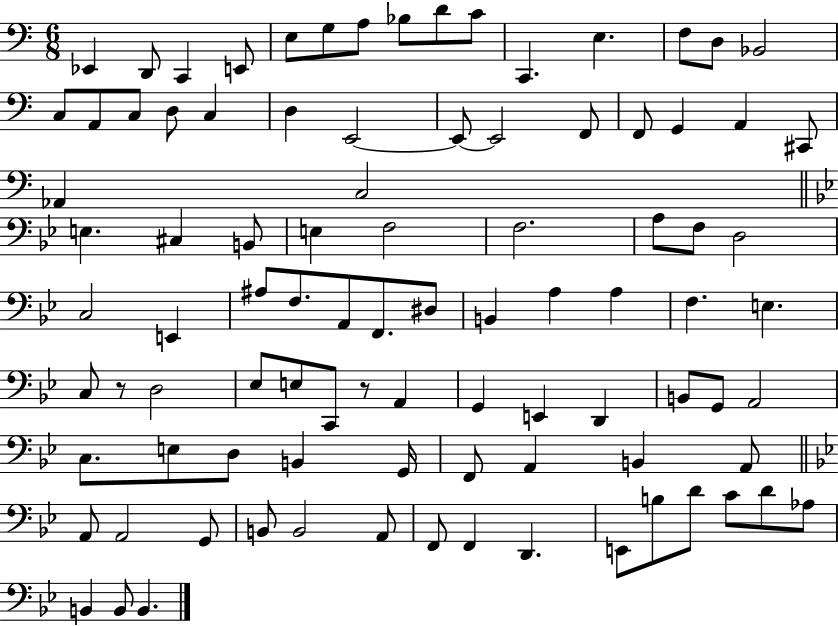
Eb2/q D2/e C2/q E2/e E3/e G3/e A3/e Bb3/e D4/e C4/e C2/q. E3/q. F3/e D3/e Bb2/h C3/e A2/e C3/e D3/e C3/q D3/q E2/h E2/e E2/h F2/e F2/e G2/q A2/q C#2/e Ab2/q C3/h E3/q. C#3/q B2/e E3/q F3/h F3/h. A3/e F3/e D3/h C3/h E2/q A#3/e F3/e. A2/e F2/e. D#3/e B2/q A3/q A3/q F3/q. E3/q. C3/e R/e D3/h Eb3/e E3/e C2/e R/e A2/q G2/q E2/q D2/q B2/e G2/e A2/h C3/e. E3/e D3/e B2/q G2/s F2/e A2/q B2/q A2/e A2/e A2/h G2/e B2/e B2/h A2/e F2/e F2/q D2/q. E2/e B3/e D4/e C4/e D4/e Ab3/e B2/q B2/e B2/q.